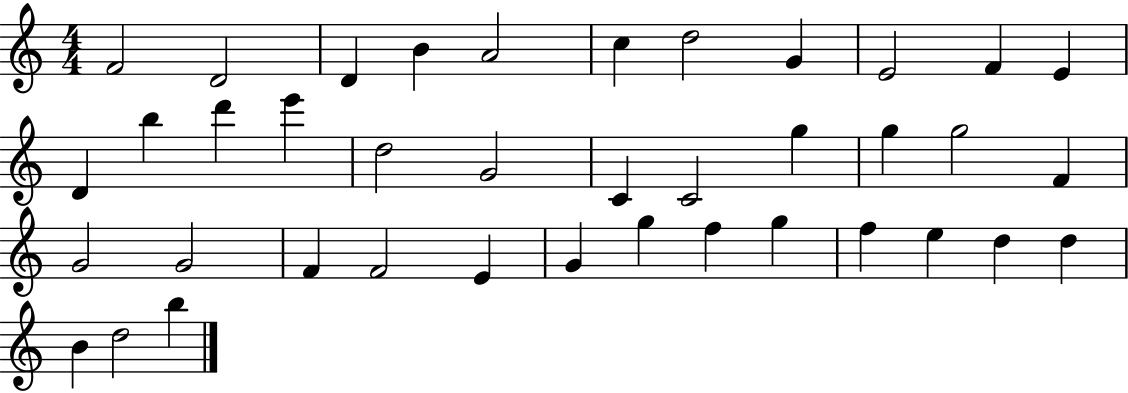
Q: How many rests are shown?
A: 0